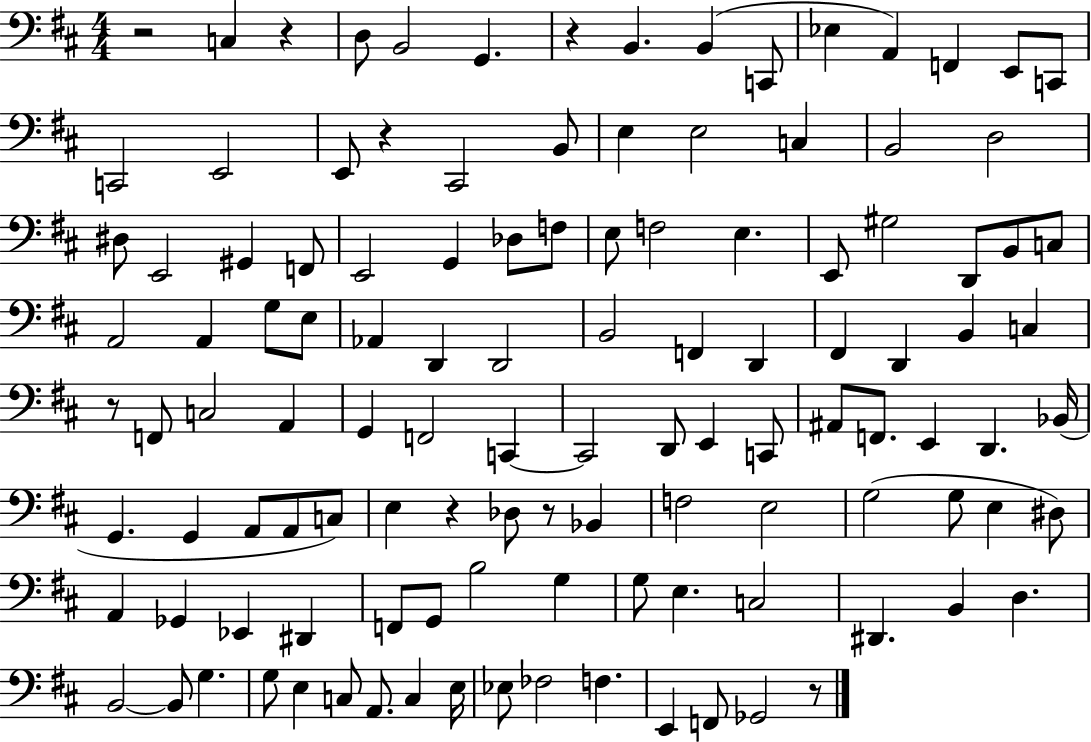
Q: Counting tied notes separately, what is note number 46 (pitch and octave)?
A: B2